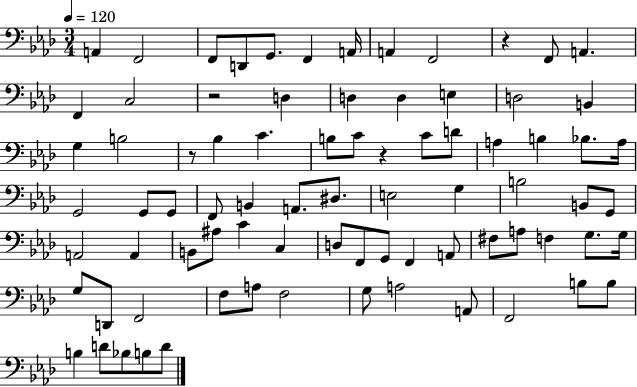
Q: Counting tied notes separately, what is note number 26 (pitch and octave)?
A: C4